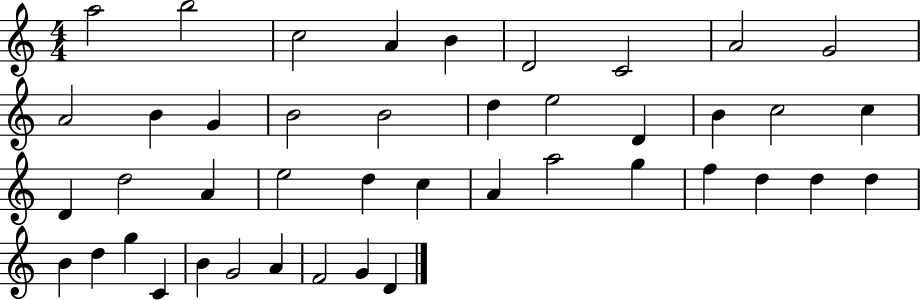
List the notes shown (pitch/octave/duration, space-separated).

A5/h B5/h C5/h A4/q B4/q D4/h C4/h A4/h G4/h A4/h B4/q G4/q B4/h B4/h D5/q E5/h D4/q B4/q C5/h C5/q D4/q D5/h A4/q E5/h D5/q C5/q A4/q A5/h G5/q F5/q D5/q D5/q D5/q B4/q D5/q G5/q C4/q B4/q G4/h A4/q F4/h G4/q D4/q